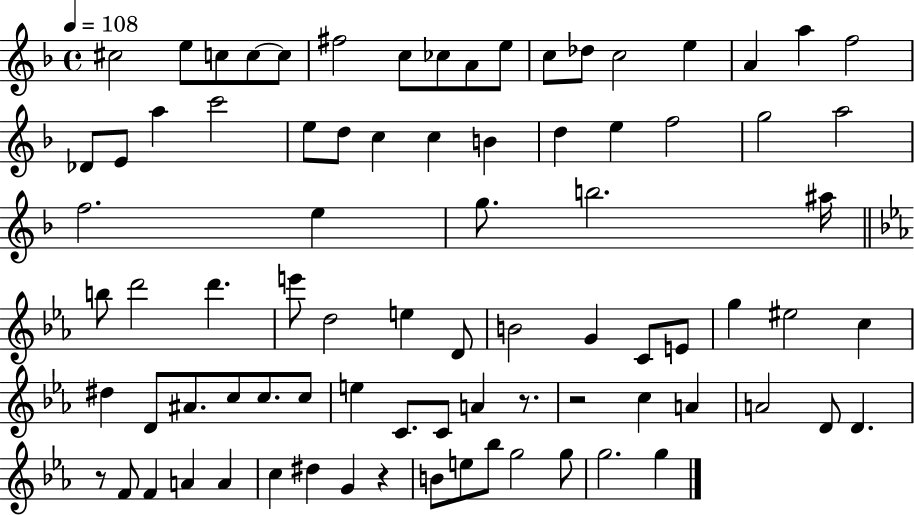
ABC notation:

X:1
T:
M:C
L:1/8
Q:1/4=108
K:F
^c4 e =c =c- =c | ^f4 c _c A e | c _d c4 e2 | A2 a2 f4 |
_D E a2 c'4 | e d c2 c2 =B2 | d2 e2 f4 | g4 a4 |
f6 e2 | g3/2 =b6 ^a/2 ||
K:Eb
=b d'4 d'3 | =e' d4 =e2 D | =B4 G2 C =E | g2 ^e4 c2 |
^d2 =D ^A3/2 c c3/2 c | =e2 C3/2 C =A2 z3/2 | z4 c2 =A2 | =A4 D D3 |
z F F2 =A2 =A2 | c2 ^d2 G2 z2 | =B =e _b g4 g | g6 g2 |]